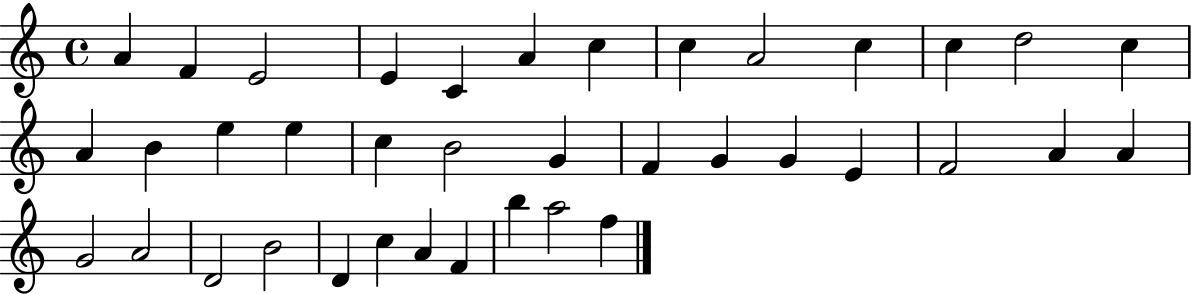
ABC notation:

X:1
T:
M:C
L:1/8
K:C
A2 F2 E4 | E2 C2 A2 c2 | c2 A4 c2 | c2 d4 c2 |
A2 B2 e2 e2 | c2 B4 G2 | F2 G2 G2 E2 | F4 A2 A2 |
G4 A4 | D4 B4 | D2 c2 A2 F2 | b2 a4 f2 |]